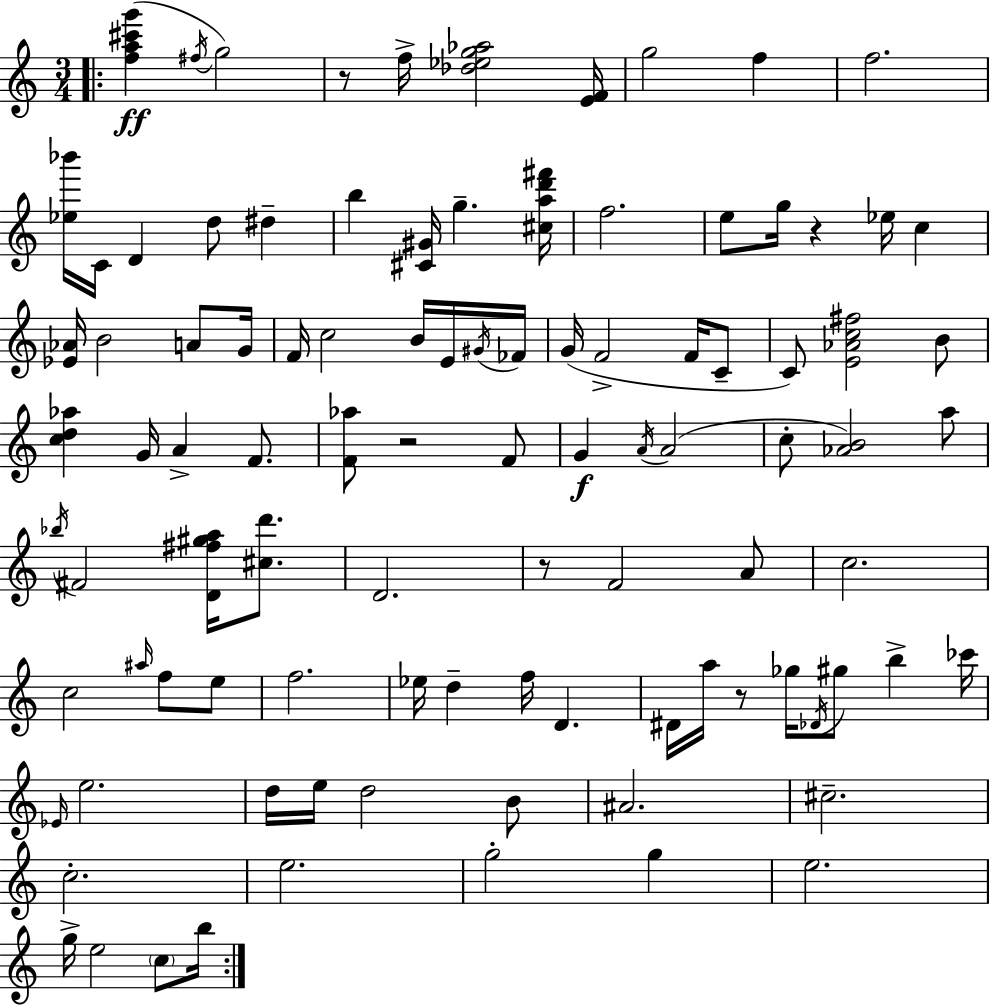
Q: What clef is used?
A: treble